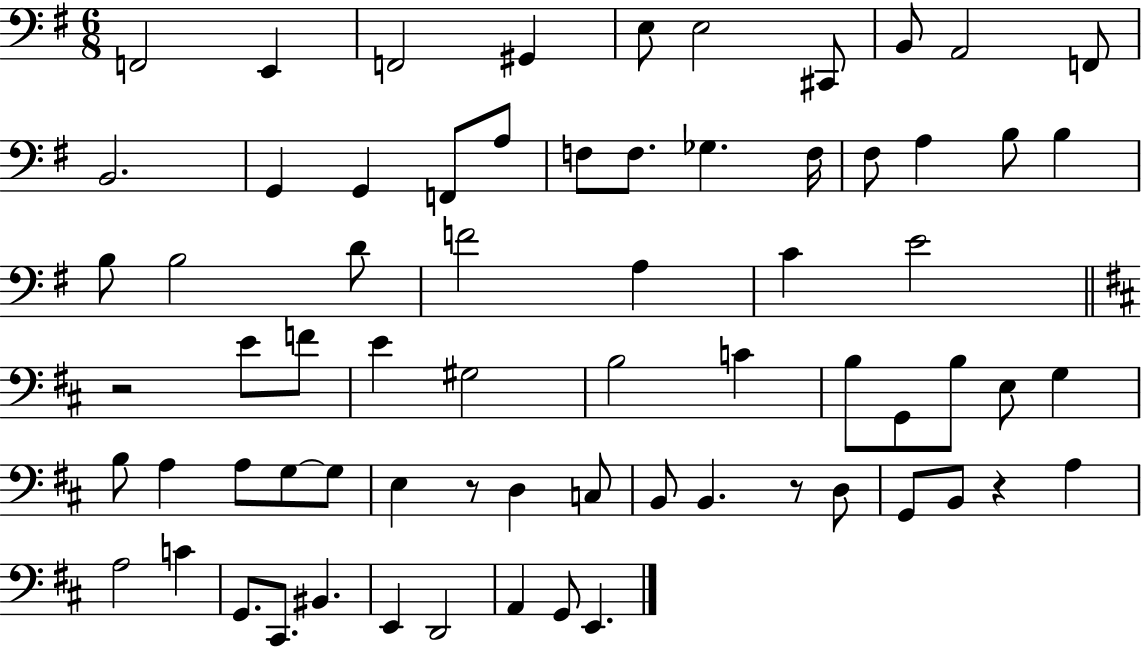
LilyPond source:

{
  \clef bass
  \numericTimeSignature
  \time 6/8
  \key g \major
  f,2 e,4 | f,2 gis,4 | e8 e2 cis,8 | b,8 a,2 f,8 | \break b,2. | g,4 g,4 f,8 a8 | f8 f8. ges4. f16 | fis8 a4 b8 b4 | \break b8 b2 d'8 | f'2 a4 | c'4 e'2 | \bar "||" \break \key d \major r2 e'8 f'8 | e'4 gis2 | b2 c'4 | b8 g,8 b8 e8 g4 | \break b8 a4 a8 g8~ g8 | e4 r8 d4 c8 | b,8 b,4. r8 d8 | g,8 b,8 r4 a4 | \break a2 c'4 | g,8. cis,8. bis,4. | e,4 d,2 | a,4 g,8 e,4. | \break \bar "|."
}